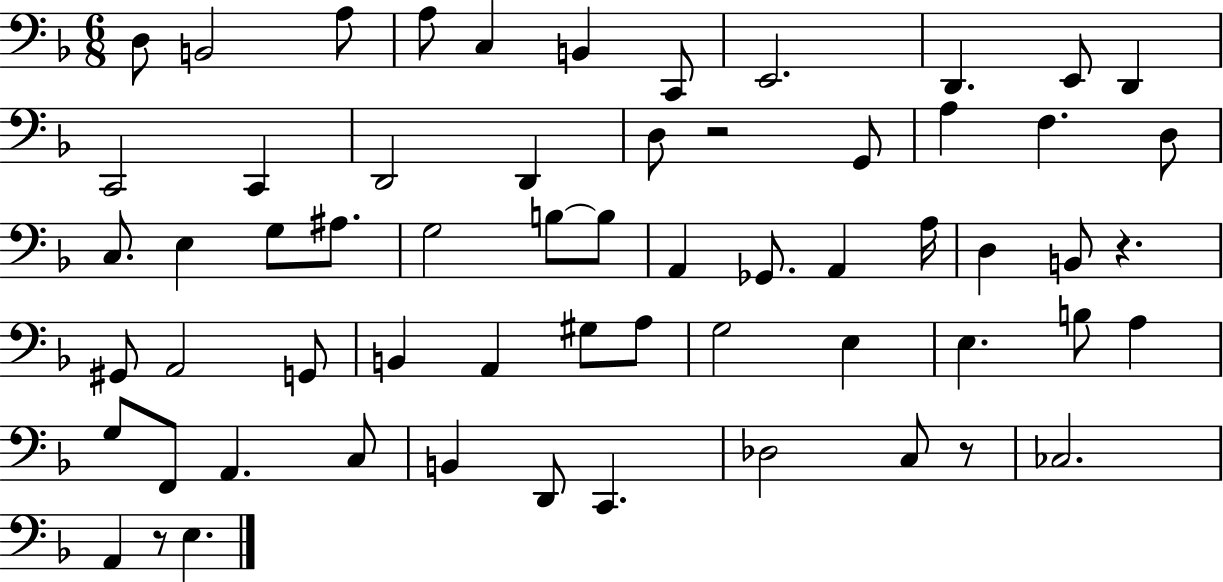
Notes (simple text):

D3/e B2/h A3/e A3/e C3/q B2/q C2/e E2/h. D2/q. E2/e D2/q C2/h C2/q D2/h D2/q D3/e R/h G2/e A3/q F3/q. D3/e C3/e. E3/q G3/e A#3/e. G3/h B3/e B3/e A2/q Gb2/e. A2/q A3/s D3/q B2/e R/q. G#2/e A2/h G2/e B2/q A2/q G#3/e A3/e G3/h E3/q E3/q. B3/e A3/q G3/e F2/e A2/q. C3/e B2/q D2/e C2/q. Db3/h C3/e R/e Cb3/h. A2/q R/e E3/q.